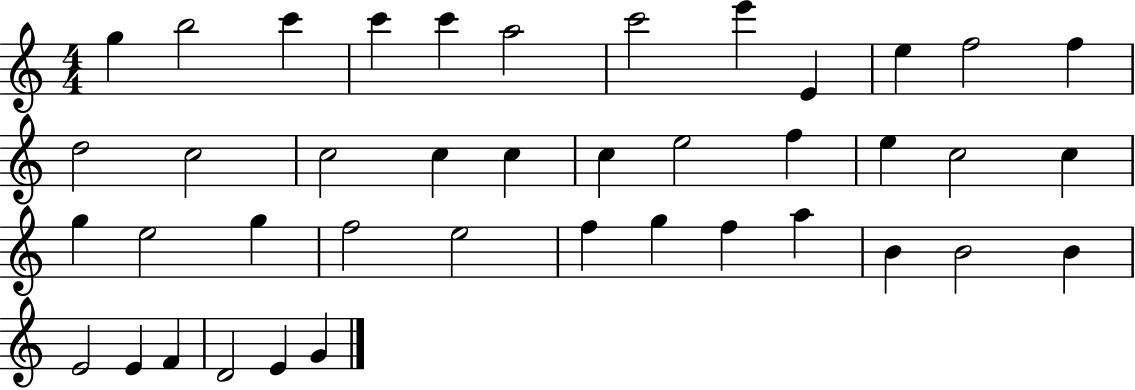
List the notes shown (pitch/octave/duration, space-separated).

G5/q B5/h C6/q C6/q C6/q A5/h C6/h E6/q E4/q E5/q F5/h F5/q D5/h C5/h C5/h C5/q C5/q C5/q E5/h F5/q E5/q C5/h C5/q G5/q E5/h G5/q F5/h E5/h F5/q G5/q F5/q A5/q B4/q B4/h B4/q E4/h E4/q F4/q D4/h E4/q G4/q